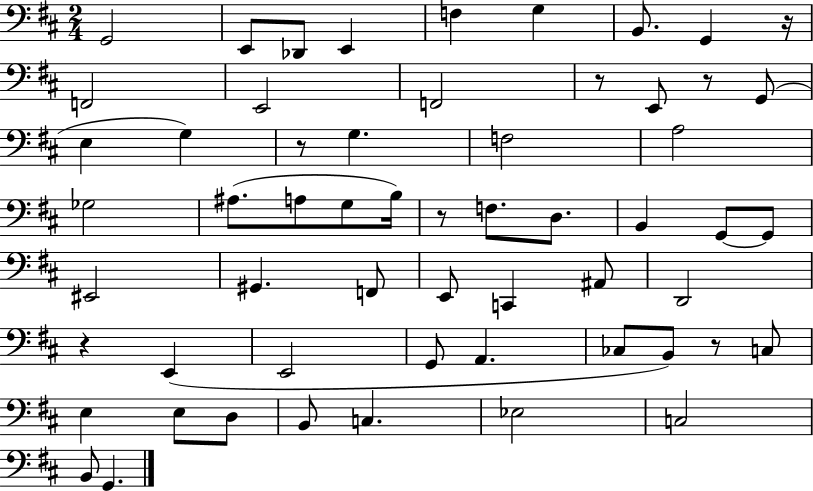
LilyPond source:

{
  \clef bass
  \numericTimeSignature
  \time 2/4
  \key d \major
  g,2 | e,8 des,8 e,4 | f4 g4 | b,8. g,4 r16 | \break f,2 | e,2 | f,2 | r8 e,8 r8 g,8( | \break e4 g4) | r8 g4. | f2 | a2 | \break ges2 | ais8.( a8 g8 b16) | r8 f8. d8. | b,4 g,8~ g,8 | \break eis,2 | gis,4. f,8 | e,8 c,4 ais,8 | d,2 | \break r4 e,4( | e,2 | g,8 a,4. | ces8 b,8) r8 c8 | \break e4 e8 d8 | b,8 c4. | ees2 | c2 | \break b,8 g,4. | \bar "|."
}